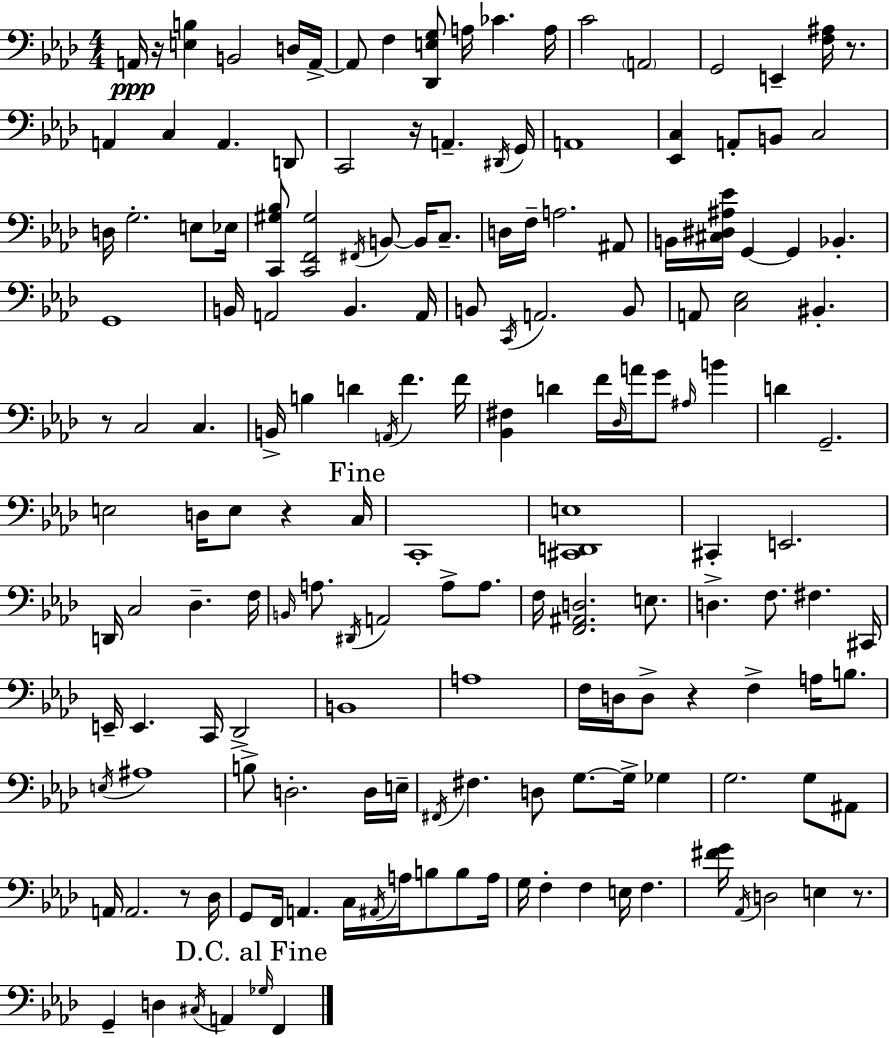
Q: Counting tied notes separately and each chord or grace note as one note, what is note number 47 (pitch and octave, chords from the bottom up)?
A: G2